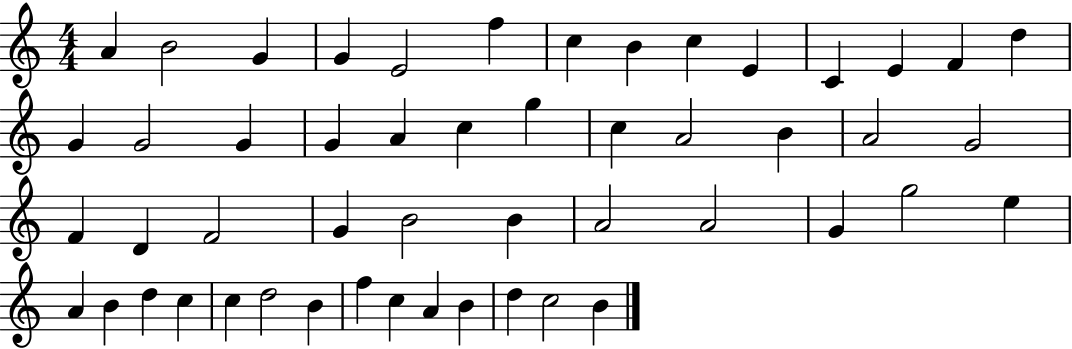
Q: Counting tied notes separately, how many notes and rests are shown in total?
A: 51